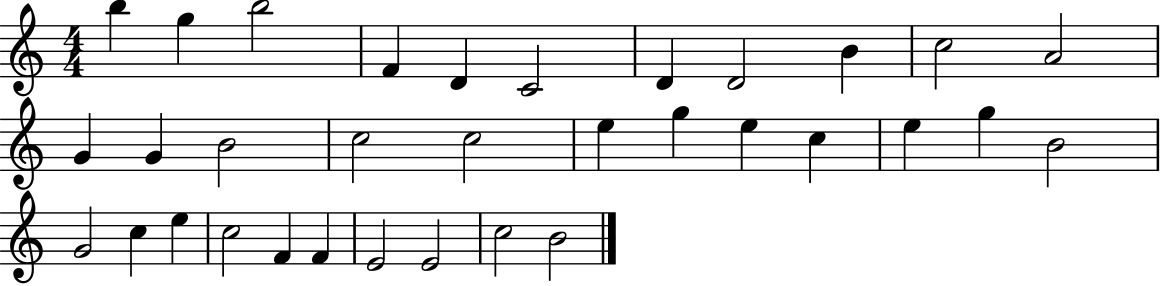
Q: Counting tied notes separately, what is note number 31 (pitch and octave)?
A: E4